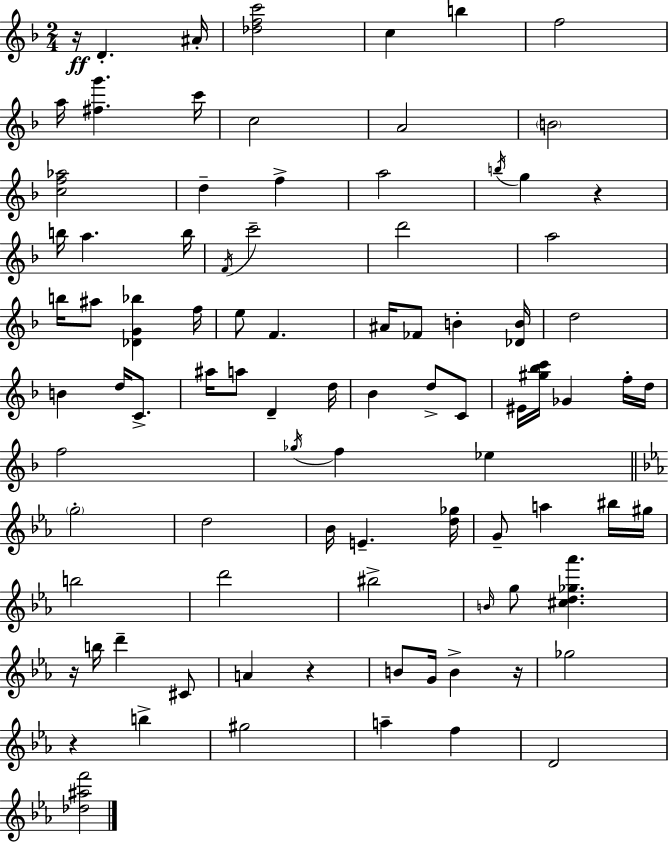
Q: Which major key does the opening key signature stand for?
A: F major